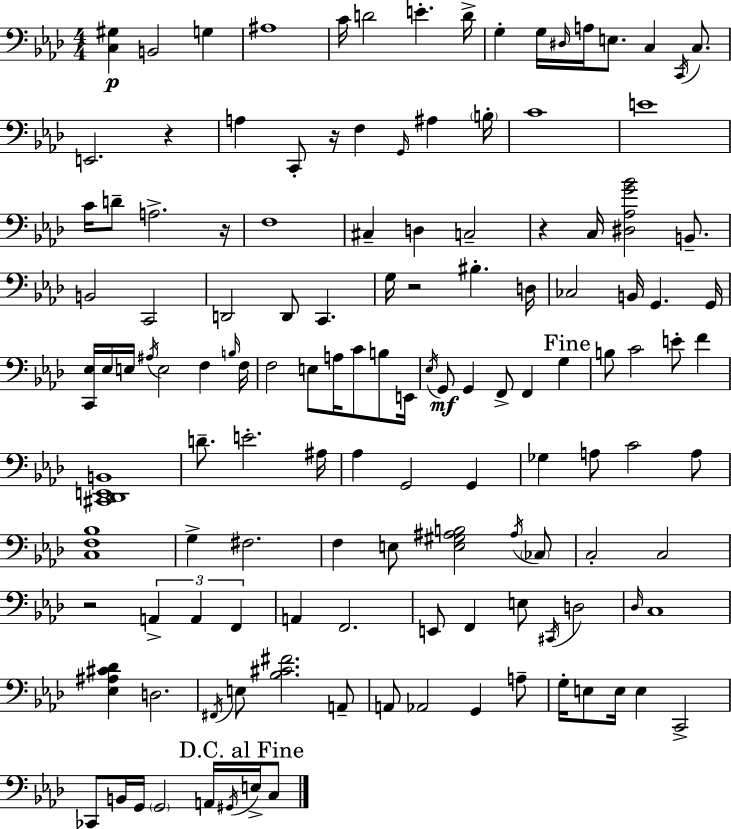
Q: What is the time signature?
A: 4/4